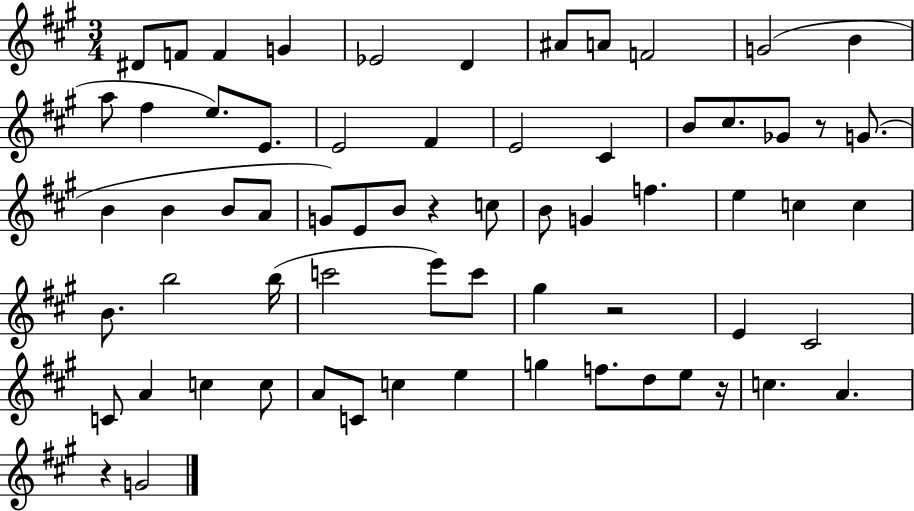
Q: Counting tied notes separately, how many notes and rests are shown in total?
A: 66